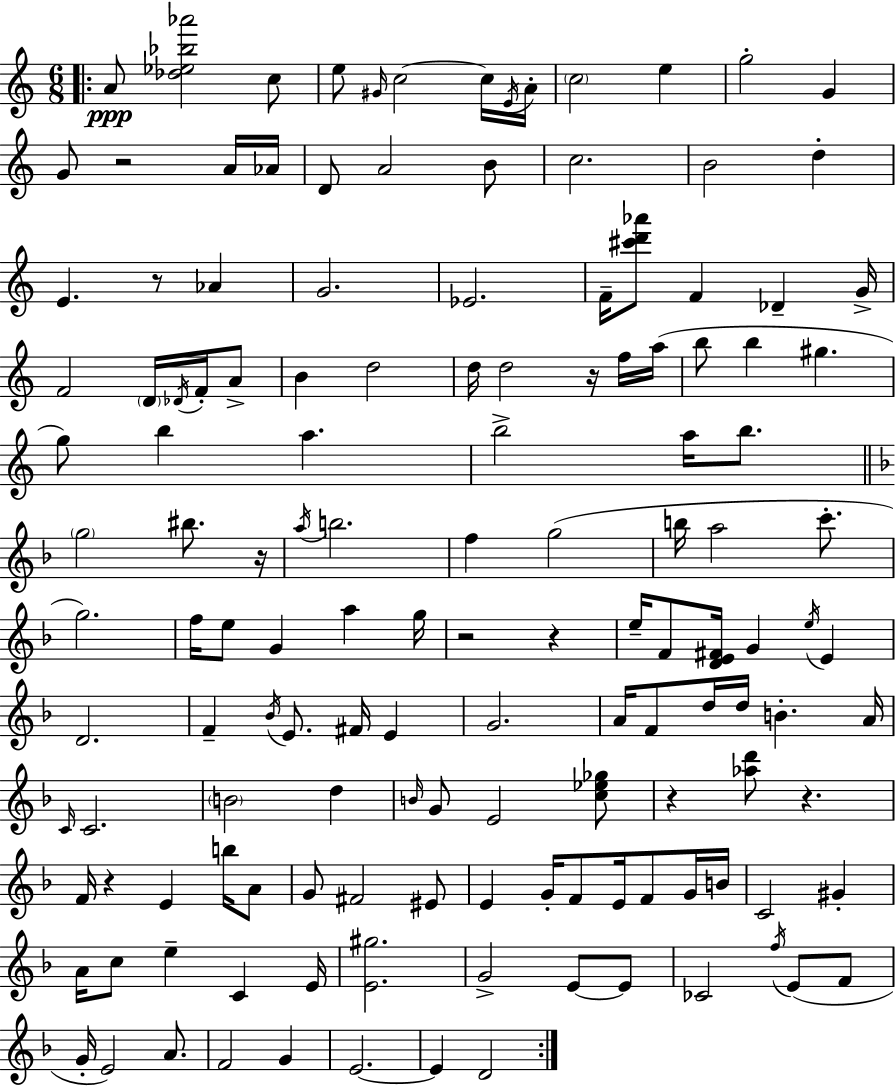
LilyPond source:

{
  \clef treble
  \numericTimeSignature
  \time 6/8
  \key c \major
  \repeat volta 2 { \bar ".|:" a'8\ppp <des'' ees'' bes'' aes'''>2 c''8 | e''8 \grace { gis'16 } c''2~ c''16 \acciaccatura { e'16 } a'16-. | \parenthesize c''2 e''4 | g''2-. g'4 | \break g'8 r2 a'16 aes'16 | d'8 a'2 b'8 | c''2. | b'2 d''4-. | \break e'4. r8 aes'4 | g'2. | ees'2. | f'16-- <cis''' d''' aes'''>8 f'4 des'4-- g'16-> | \break f'2 \parenthesize d'16 \acciaccatura { des'16 } f'16-. a'8-> | b'4 d''2 | d''16 d''2 r16 f''16 a''16( | b''8 b''4 gis''4. | \break g''8) b''4 a''4. | b''2-> a''16 b''8. | \bar "||" \break \key f \major \parenthesize g''2 bis''8. r16 | \acciaccatura { a''16 } b''2. | f''4 g''2( | b''16 a''2 c'''8.-. | \break g''2.) | f''16 e''8 g'4 a''4 g''16 | r2 r4 | e''16-- f'8 <d' e' fis'>16 g'4 \acciaccatura { e''16 } e'4 | \break d'2. | f'4-- \acciaccatura { bes'16 } e'8. fis'16 e'4 | g'2. | a'16 f'8 d''16 d''16 b'4.-. a'16 | \break \grace { c'16 } c'2. | \parenthesize b'2 d''4 | \grace { b'16 } g'8 e'2 <c'' ees'' ges''>8 | r4 <aes'' d'''>8 r4. | \break f'16 r4 e'4 b''16 a'8 | g'8 fis'2 eis'8 | e'4 g'16-. f'8 e'16 f'8 g'16 b'16 | c'2 gis'4-. | \break a'16 c''8 e''4-- c'4 e'16 | <e' gis''>2. | g'2-> e'8~ e'8 | ces'2 \acciaccatura { f''16 }( e'8 f'8 | \break g'16-. e'2) a'8. | f'2 g'4 | e'2.~ | e'4 d'2 | \break }
}